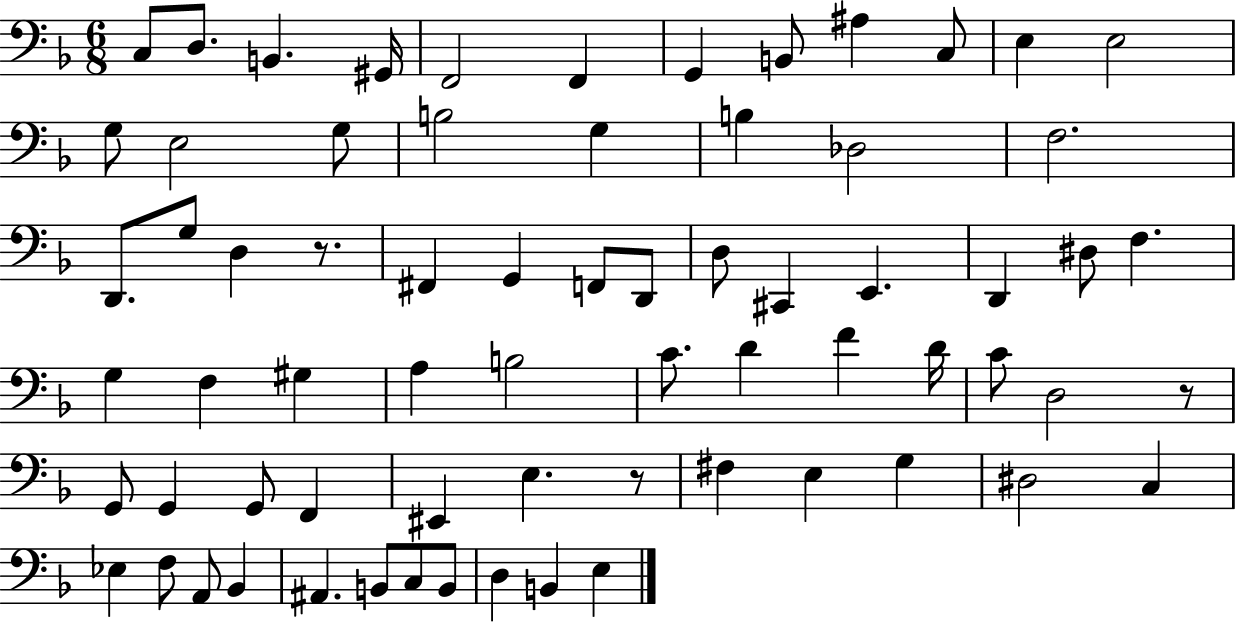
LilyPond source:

{
  \clef bass
  \numericTimeSignature
  \time 6/8
  \key f \major
  c8 d8. b,4. gis,16 | f,2 f,4 | g,4 b,8 ais4 c8 | e4 e2 | \break g8 e2 g8 | b2 g4 | b4 des2 | f2. | \break d,8. g8 d4 r8. | fis,4 g,4 f,8 d,8 | d8 cis,4 e,4. | d,4 dis8 f4. | \break g4 f4 gis4 | a4 b2 | c'8. d'4 f'4 d'16 | c'8 d2 r8 | \break g,8 g,4 g,8 f,4 | eis,4 e4. r8 | fis4 e4 g4 | dis2 c4 | \break ees4 f8 a,8 bes,4 | ais,4. b,8 c8 b,8 | d4 b,4 e4 | \bar "|."
}